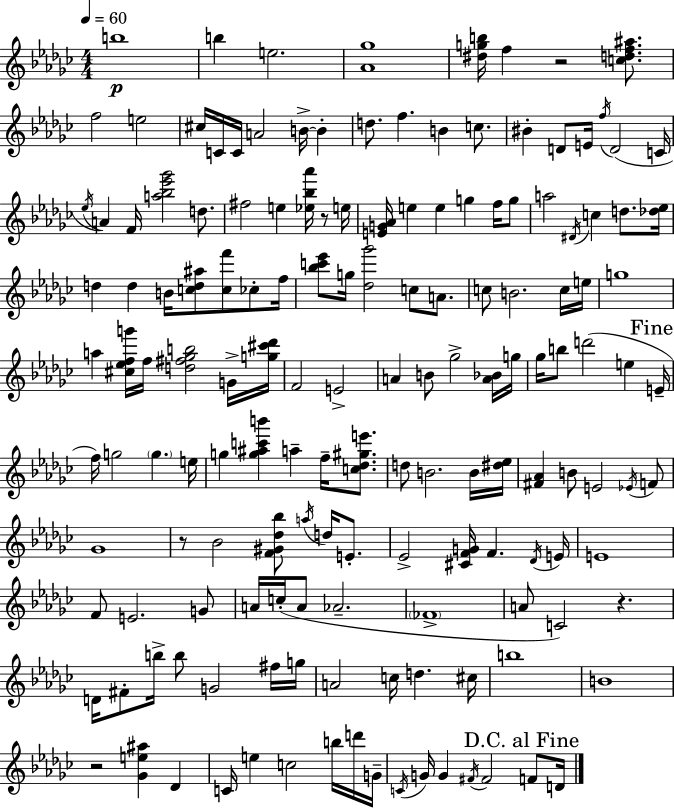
X:1
T:
M:4/4
L:1/8
Q:1/4=60
K:Ebm
!p!=b8 | =b2 =e6 | [Ag]8 | [^d=g=b]/2 f2 z4 [=c=df^a]3/2 |
f4 =e4 | ^c/2 =C/2 =C/2 =A4 !accent!=B/2- .=B2 | =d3/2 f3 =B2 =c3/2 | .^B2 =D =E/2 {/f/2} (=D4 =C/2 |
{/e/2} =A2) F/2 [=abe'g']4 =d3/2 | ^f4 =e2 [_eba']/2 z =e/2 | [=E=GA]/2 =e2 =e2 =g2 f/2 =g | =a4 {/^D/2} =c2 =d3/2 [_de]/2 |
=d2 =d2 =B/2 [=c=d^a] [=cf'] ._c f/2 | [b=c'e'] =g/2 [d_g']4 =c =A3/2 | =c =B6 =c/2 =e/2 | =g8 |
=a2 [^cef=g']/2 f/2 [=d^f_g=b]4 !accent!=G/2 [=g^c'_d']/2 | F4 !accent!=E4 | =A2 =B !accent!g4 [=A_B]/2 =g/2 | g/2 =b (=d'4 =e2 !tenuto!=E/2 "^Fine"|
f/2) =g4 =g3 =e/2 | =g2 [=g^a=c'=b']2 !tenuto!=a2 !tenuto!f/2 [=cd^g=e']3/2 | =d =B6 =B/2 [^de]/2 | [^FA]2 =B =E4 {/_E/2} =F |
G8 | z B4 [F^Gdb] {/=a/2} =d/2 .=E3/2 | !accent!E4 [^CF=G]/2 F3 {/D/2} =E/2 | =E8 |
F =E6 =G | =A/2 (.=c/2 =A !tenuto!_A6 | !accent!_F8 | =A =C4) z3 |
=D/2 .^F !accent!=b/2 =b =G4 ^f/2 =g/2 | =A4 =c/2 =d3 ^c/2 | =b8 | =B8 |
z4 [G=e^a]2 D2 | =C/2 =e2 =c4 =b/2 =d'/2 !tenuto!=G/2 | {/=C/2} =G/2 =G2 {/^F/2} ^F4 =F =D/2 "^D.C. al Fine"|]